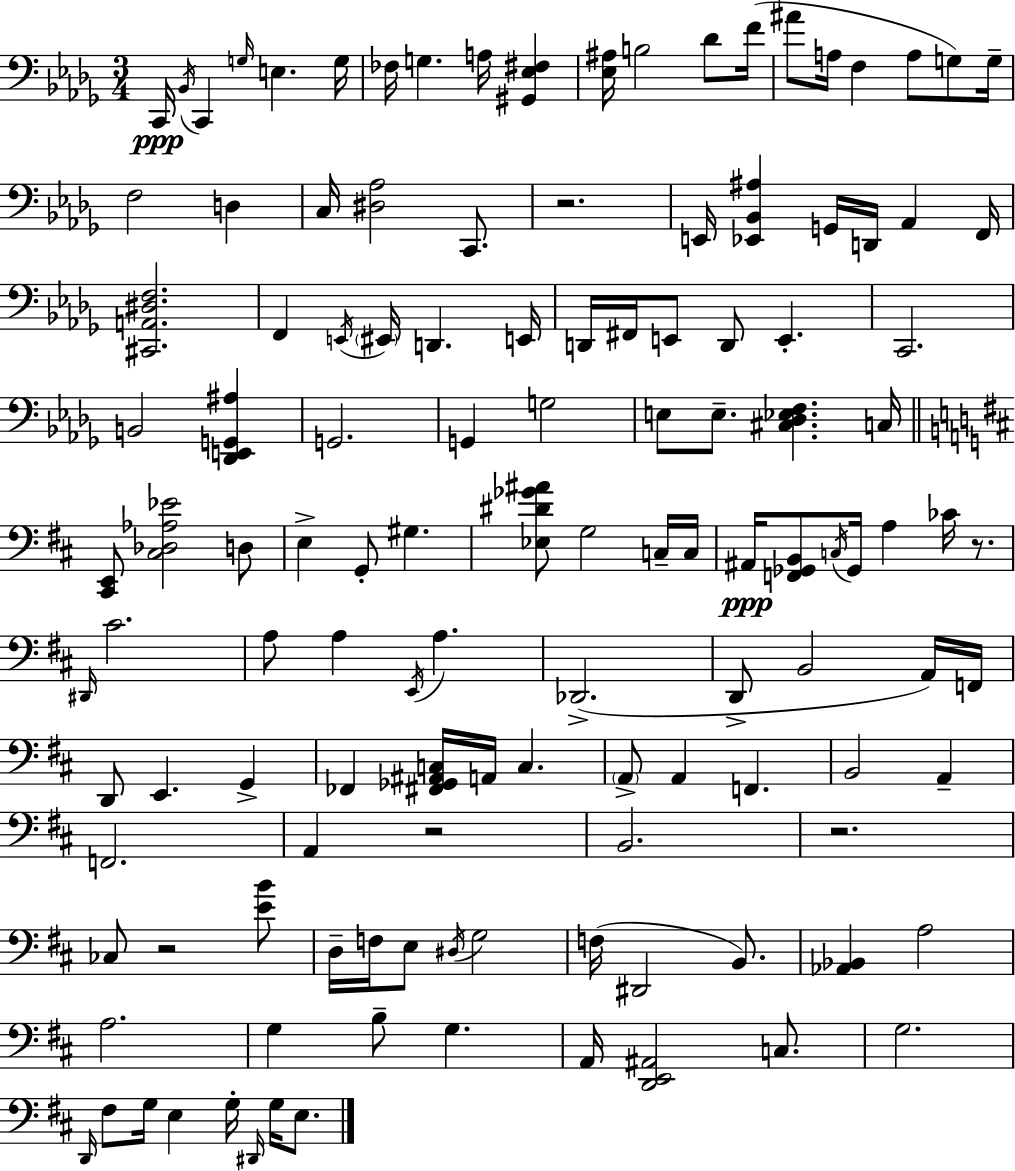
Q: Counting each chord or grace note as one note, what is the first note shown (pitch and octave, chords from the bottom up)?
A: C2